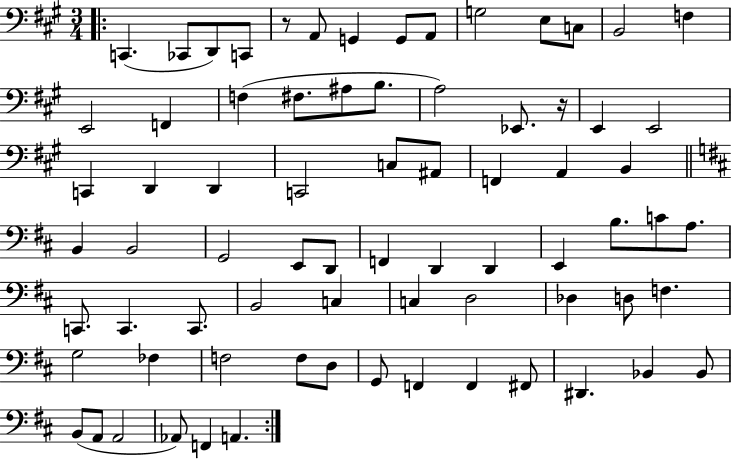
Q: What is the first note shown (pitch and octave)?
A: C2